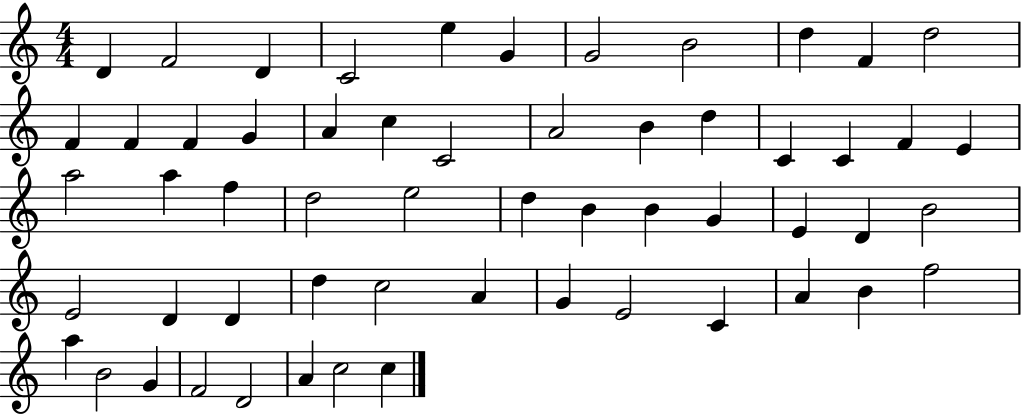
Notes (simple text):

D4/q F4/h D4/q C4/h E5/q G4/q G4/h B4/h D5/q F4/q D5/h F4/q F4/q F4/q G4/q A4/q C5/q C4/h A4/h B4/q D5/q C4/q C4/q F4/q E4/q A5/h A5/q F5/q D5/h E5/h D5/q B4/q B4/q G4/q E4/q D4/q B4/h E4/h D4/q D4/q D5/q C5/h A4/q G4/q E4/h C4/q A4/q B4/q F5/h A5/q B4/h G4/q F4/h D4/h A4/q C5/h C5/q